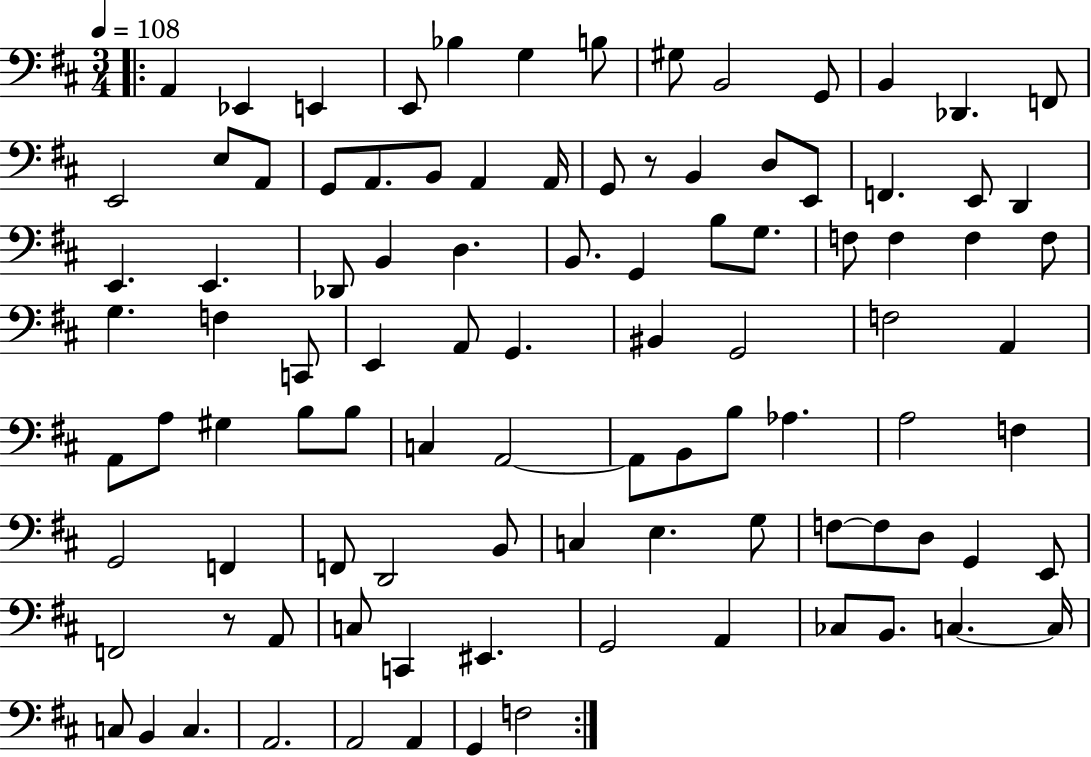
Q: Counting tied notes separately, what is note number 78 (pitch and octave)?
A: F2